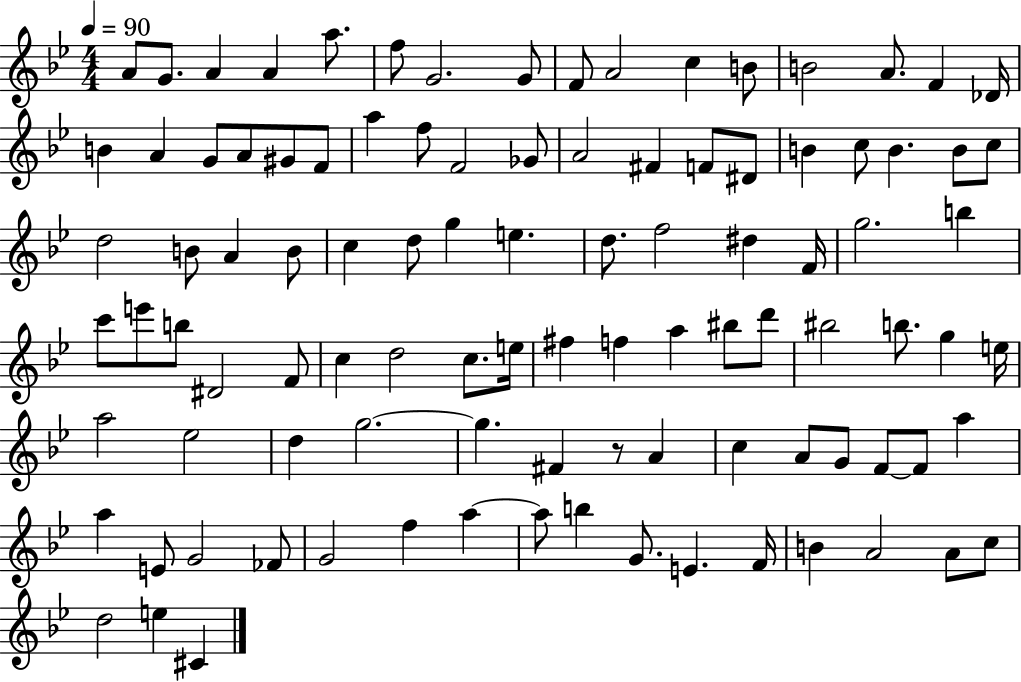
A4/e G4/e. A4/q A4/q A5/e. F5/e G4/h. G4/e F4/e A4/h C5/q B4/e B4/h A4/e. F4/q Db4/s B4/q A4/q G4/e A4/e G#4/e F4/e A5/q F5/e F4/h Gb4/e A4/h F#4/q F4/e D#4/e B4/q C5/e B4/q. B4/e C5/e D5/h B4/e A4/q B4/e C5/q D5/e G5/q E5/q. D5/e. F5/h D#5/q F4/s G5/h. B5/q C6/e E6/e B5/e D#4/h F4/e C5/q D5/h C5/e. E5/s F#5/q F5/q A5/q B#5/e D6/e B#5/h B5/e. G5/q E5/s A5/h Eb5/h D5/q G5/h. G5/q. F#4/q R/e A4/q C5/q A4/e G4/e F4/e F4/e A5/q A5/q E4/e G4/h Fb4/e G4/h F5/q A5/q A5/e B5/q G4/e. E4/q. F4/s B4/q A4/h A4/e C5/e D5/h E5/q C#4/q